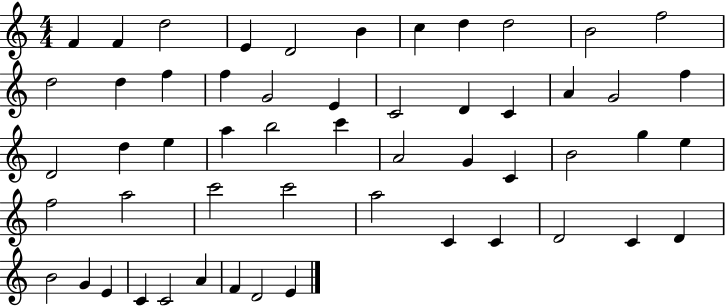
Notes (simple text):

F4/q F4/q D5/h E4/q D4/h B4/q C5/q D5/q D5/h B4/h F5/h D5/h D5/q F5/q F5/q G4/h E4/q C4/h D4/q C4/q A4/q G4/h F5/q D4/h D5/q E5/q A5/q B5/h C6/q A4/h G4/q C4/q B4/h G5/q E5/q F5/h A5/h C6/h C6/h A5/h C4/q C4/q D4/h C4/q D4/q B4/h G4/q E4/q C4/q C4/h A4/q F4/q D4/h E4/q